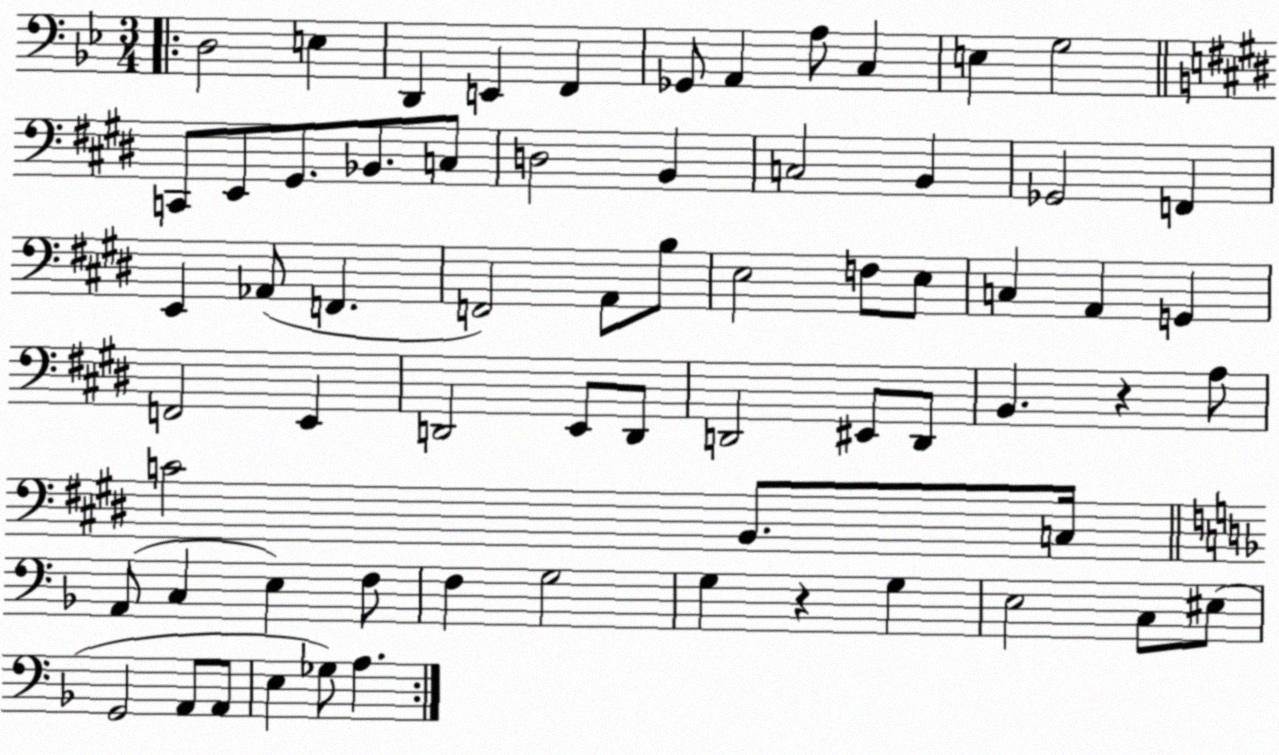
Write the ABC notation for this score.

X:1
T:
M:3/4
L:1/8
K:Bb clef=bass
|: D,4 =E,2 | D,,2 =E,,2 F,,2 | _G,, A,,2 A, C,2 | =E,2 G,4 ||
K:E clef=bass
=C,, E,, G,,3/2 _B,,3/2 =C, | =D,4 B,,2 | =C,4 B,,2 | _G,,4 =F,,2 |
E,,2 (_A,, =F,,3 | =F,,4) A,, B, | E,4 =F, E, | =C,2 A,,2 =G,,2 |
=F,,4 E,,2 | =D,,4 E,, =D,, | =D,,4 ^E,, =D,, | B,,3 z2 A, |
=C4 B,,3/2 =C,/2 ||
K:F clef=bass
(A,, C,2 E,2) F, | F,2 G,4 | G,2 z2 G,2 | E,4 C, (^E, |
G,,4 A,, A,, | E,2 _G,) A,3 :|